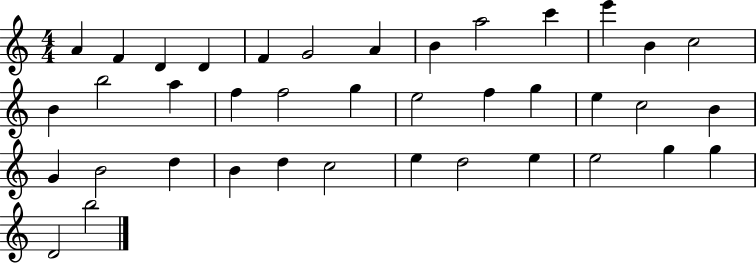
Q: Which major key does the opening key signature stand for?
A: C major